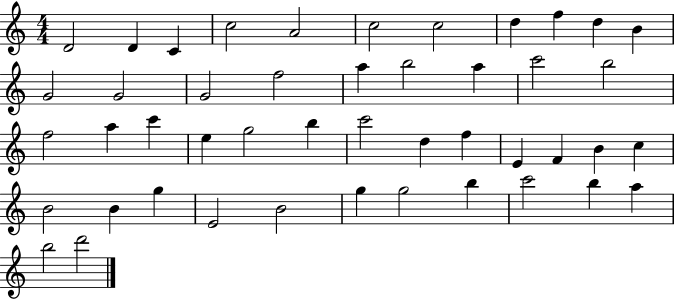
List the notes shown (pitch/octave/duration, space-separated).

D4/h D4/q C4/q C5/h A4/h C5/h C5/h D5/q F5/q D5/q B4/q G4/h G4/h G4/h F5/h A5/q B5/h A5/q C6/h B5/h F5/h A5/q C6/q E5/q G5/h B5/q C6/h D5/q F5/q E4/q F4/q B4/q C5/q B4/h B4/q G5/q E4/h B4/h G5/q G5/h B5/q C6/h B5/q A5/q B5/h D6/h